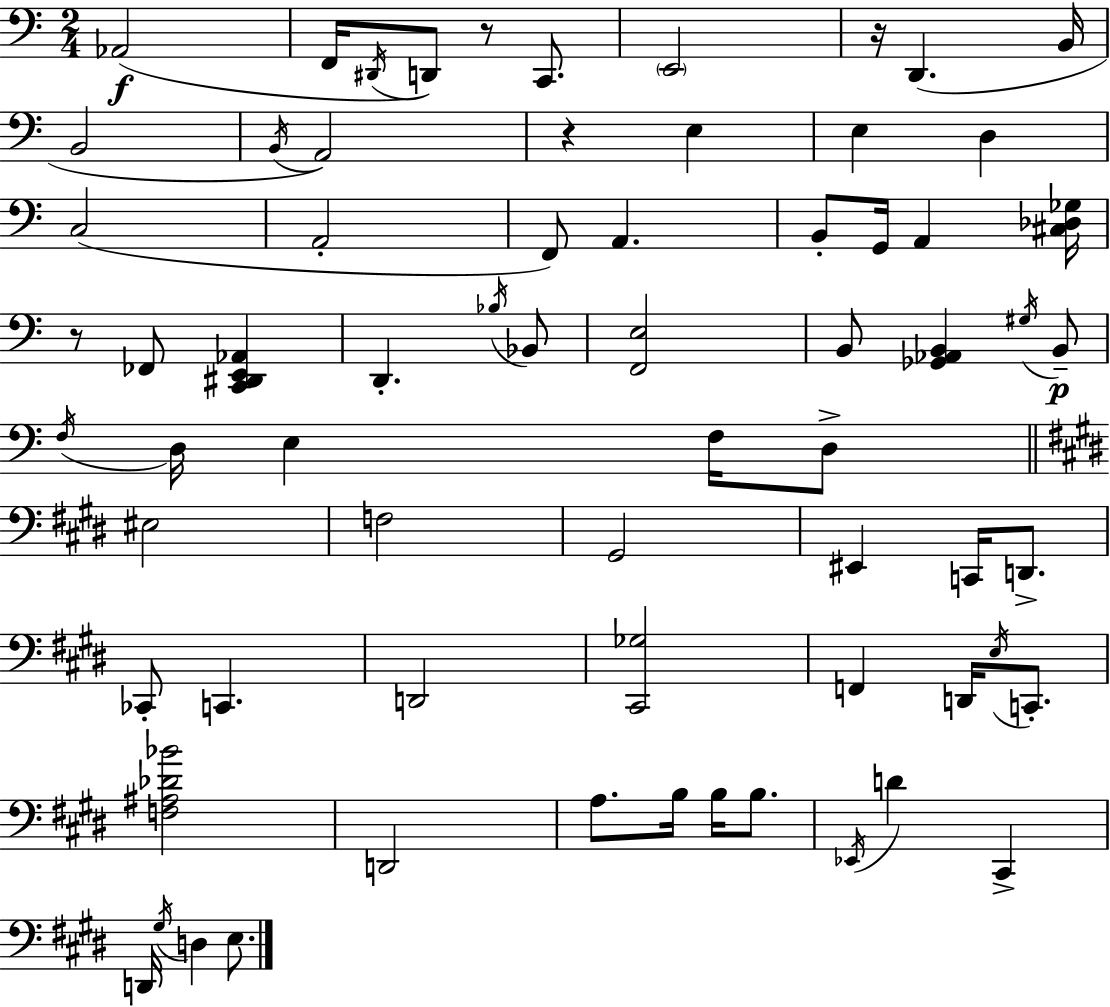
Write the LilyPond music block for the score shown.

{
  \clef bass
  \numericTimeSignature
  \time 2/4
  \key c \major
  aes,2(\f | f,16 \acciaccatura { dis,16 } d,8) r8 c,8. | \parenthesize e,2 | r16 d,4.( b,16 | \break b,2 | \acciaccatura { b,16 } a,2) | r4 e4 | e4 d4 | \break c2( | a,2-. | f,8) a,4. | b,8-. g,16 a,4 <cis des ges>16 | \break r8 fes,8 <c, dis, e, aes,>4 | d,4.-. \acciaccatura { bes16 } bes,8 | <f, e>2 | b,8 <ges, aes, b,>4 \acciaccatura { gis16 }\p b,8-- | \break \acciaccatura { f16 } d16 e4 f16 d8-> | \bar "||" \break \key e \major eis2 | f2 | gis,2 | eis,4 c,16 d,8.-> | \break ces,8-. c,4. | d,2 | <cis, ges>2 | f,4 d,16 \acciaccatura { e16 } c,8.-. | \break <f ais des' bes'>2 | d,2 | a8. b16 b16 b8. | \acciaccatura { ees,16 } d'4 cis,4-> | \break d,16 \acciaccatura { gis16 } d4 e8. | \bar "|."
}